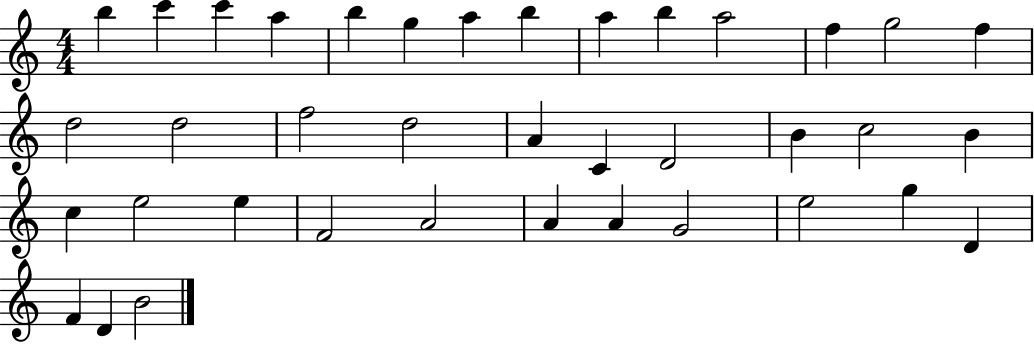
B5/q C6/q C6/q A5/q B5/q G5/q A5/q B5/q A5/q B5/q A5/h F5/q G5/h F5/q D5/h D5/h F5/h D5/h A4/q C4/q D4/h B4/q C5/h B4/q C5/q E5/h E5/q F4/h A4/h A4/q A4/q G4/h E5/h G5/q D4/q F4/q D4/q B4/h